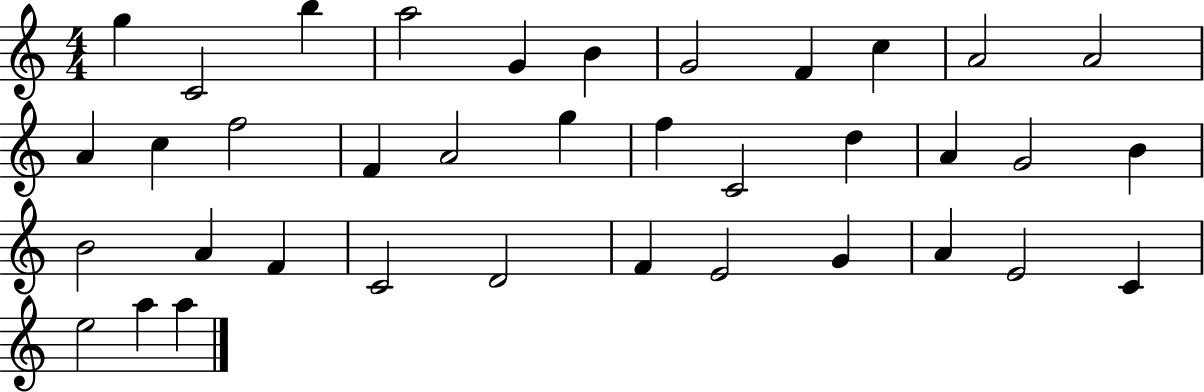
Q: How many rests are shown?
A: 0